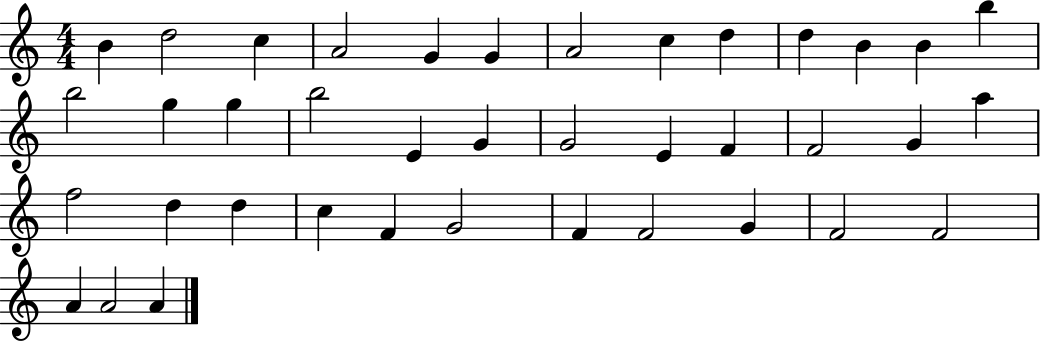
X:1
T:
M:4/4
L:1/8
K:C
B2 d4 c2 | A4 G2 G2 | A4 c2 d2 | d2 B2 B2 b2 |
b4 g2 g2 | b4 E2 G2 | G4 E2 F2 | F4 G2 a2 |
f4 d2 d2 | c2 F2 G4 | F2 F4 G2 | F4 F4 |
A2 A4 A2 |]